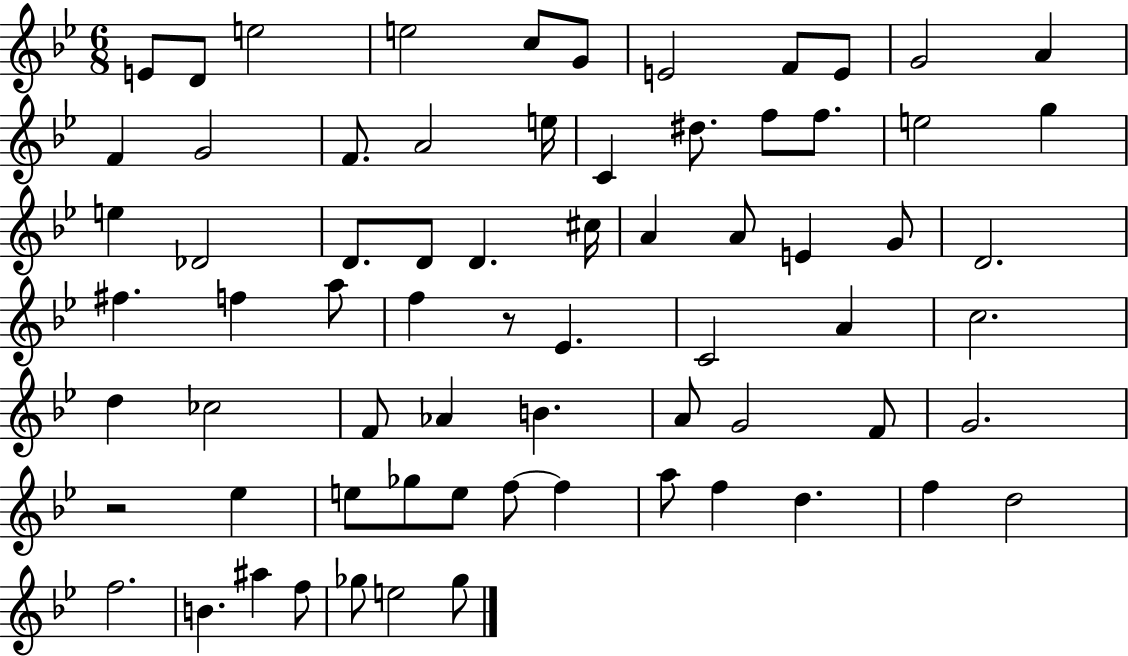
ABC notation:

X:1
T:
M:6/8
L:1/8
K:Bb
=E D =e4 | =e4 c G | =E4 F =E | G4 A2 |
F2 G4 | F3/2 A4 =e/2 | C2 ^d3/2 f f3/2 | =e4 g2 |
=e2 _D4 | D3/2 D D3 ^c/2 | A2 A =E2 G | D6 |
^f3 =f2 a | f2 z E3 | C4 A2 | c6 |
d2 _c4 | F _A2 =B3 | A G4 F | G6 |
z4 e2 | =e _g =e f- f2 | a f2 d3 | f2 d4 |
f6 | =B3 ^a2 f | _g =e4 _g |]